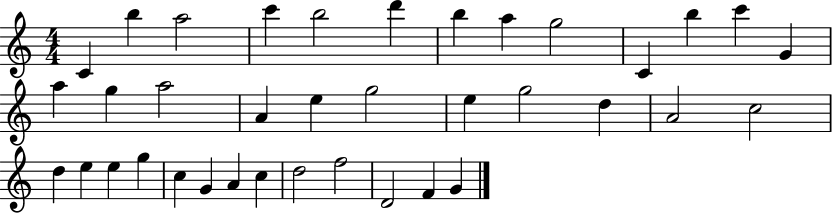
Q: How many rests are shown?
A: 0